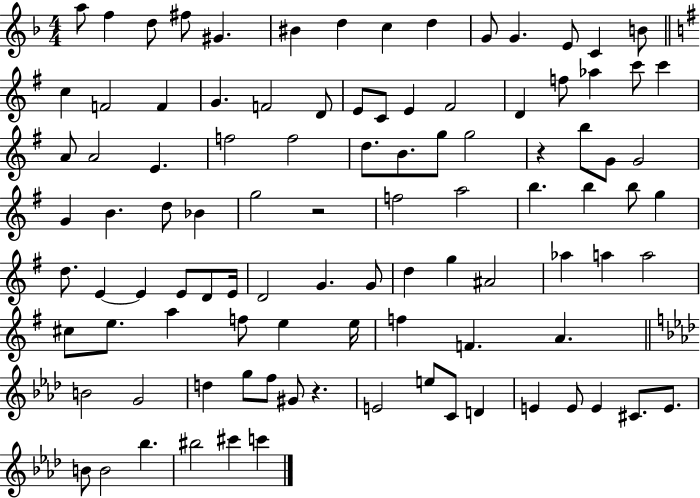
A5/e F5/q D5/e F#5/e G#4/q. B#4/q D5/q C5/q D5/q G4/e G4/q. E4/e C4/q B4/e C5/q F4/h F4/q G4/q. F4/h D4/e E4/e C4/e E4/q F#4/h D4/q F5/e Ab5/q C6/e C6/q A4/e A4/h E4/q. F5/h F5/h D5/e. B4/e. G5/e G5/h R/q B5/e G4/e G4/h G4/q B4/q. D5/e Bb4/q G5/h R/h F5/h A5/h B5/q. B5/q B5/e G5/q D5/e. E4/q E4/q E4/e D4/e E4/s D4/h G4/q. G4/e D5/q G5/q A#4/h Ab5/q A5/q A5/h C#5/e E5/e. A5/q F5/e E5/q E5/s F5/q F4/q. A4/q. B4/h G4/h D5/q G5/e F5/e G#4/e R/q. E4/h E5/e C4/e D4/q E4/q E4/e E4/q C#4/e. E4/e. B4/e B4/h Bb5/q. B#5/h C#6/q C6/q